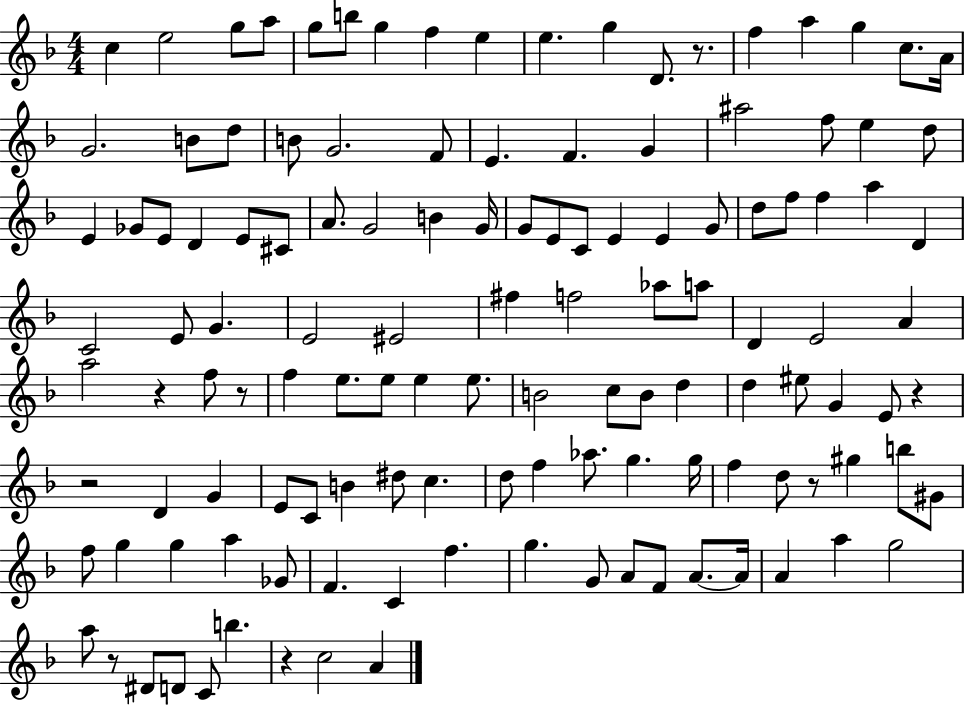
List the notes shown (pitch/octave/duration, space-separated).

C5/q E5/h G5/e A5/e G5/e B5/e G5/q F5/q E5/q E5/q. G5/q D4/e. R/e. F5/q A5/q G5/q C5/e. A4/s G4/h. B4/e D5/e B4/e G4/h. F4/e E4/q. F4/q. G4/q A#5/h F5/e E5/q D5/e E4/q Gb4/e E4/e D4/q E4/e C#4/e A4/e. G4/h B4/q G4/s G4/e E4/e C4/e E4/q E4/q G4/e D5/e F5/e F5/q A5/q D4/q C4/h E4/e G4/q. E4/h E#4/h F#5/q F5/h Ab5/e A5/e D4/q E4/h A4/q A5/h R/q F5/e R/e F5/q E5/e. E5/e E5/q E5/e. B4/h C5/e B4/e D5/q D5/q E#5/e G4/q E4/e R/q R/h D4/q G4/q E4/e C4/e B4/q D#5/e C5/q. D5/e F5/q Ab5/e. G5/q. G5/s F5/q D5/e R/e G#5/q B5/e G#4/e F5/e G5/q G5/q A5/q Gb4/e F4/q. C4/q F5/q. G5/q. G4/e A4/e F4/e A4/e. A4/s A4/q A5/q G5/h A5/e R/e D#4/e D4/e C4/e B5/q. R/q C5/h A4/q